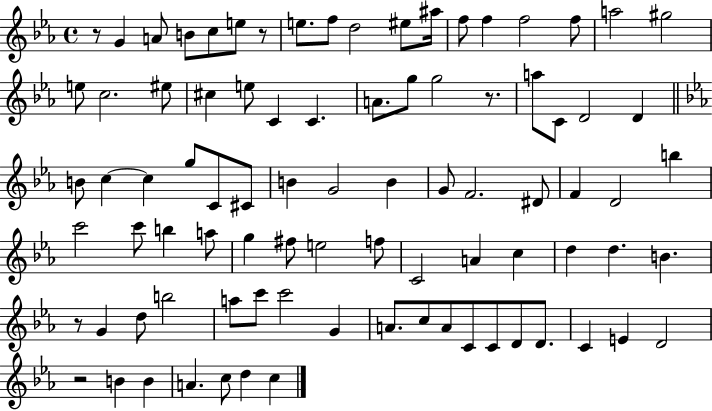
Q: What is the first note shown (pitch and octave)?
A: G4